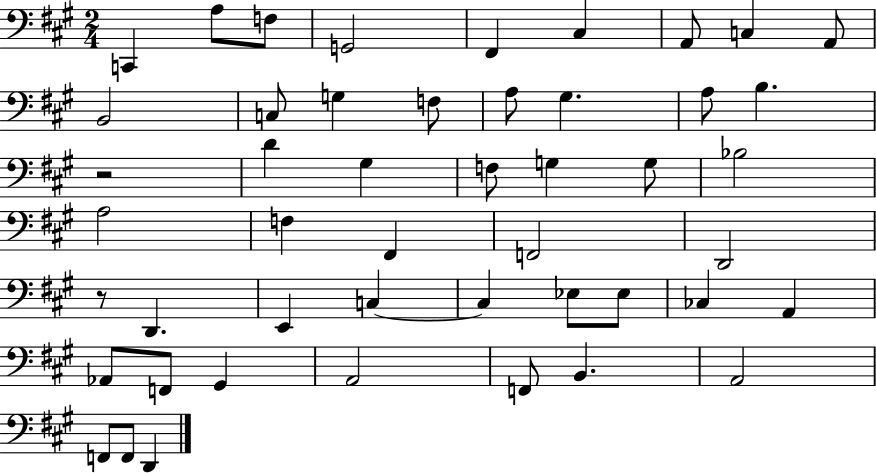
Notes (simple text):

C2/q A3/e F3/e G2/h F#2/q C#3/q A2/e C3/q A2/e B2/h C3/e G3/q F3/e A3/e G#3/q. A3/e B3/q. R/h D4/q G#3/q F3/e G3/q G3/e Bb3/h A3/h F3/q F#2/q F2/h D2/h R/e D2/q. E2/q C3/q C3/q Eb3/e Eb3/e Cb3/q A2/q Ab2/e F2/e G#2/q A2/h F2/e B2/q. A2/h F2/e F2/e D2/q